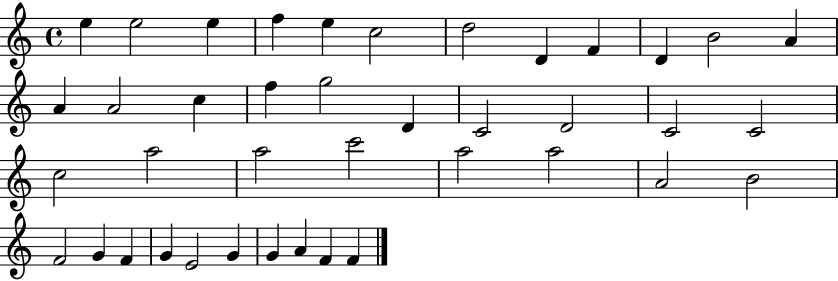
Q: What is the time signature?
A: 4/4